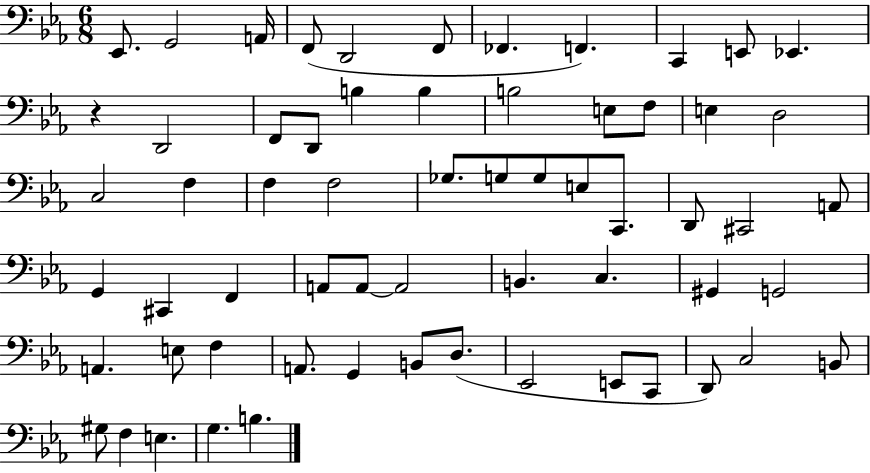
Eb2/e. G2/h A2/s F2/e D2/h F2/e Fb2/q. F2/q. C2/q E2/e Eb2/q. R/q D2/h F2/e D2/e B3/q B3/q B3/h E3/e F3/e E3/q D3/h C3/h F3/q F3/q F3/h Gb3/e. G3/e G3/e E3/e C2/e. D2/e C#2/h A2/e G2/q C#2/q F2/q A2/e A2/e A2/h B2/q. C3/q. G#2/q G2/h A2/q. E3/e F3/q A2/e. G2/q B2/e D3/e. Eb2/h E2/e C2/e D2/e C3/h B2/e G#3/e F3/q E3/q. G3/q. B3/q.